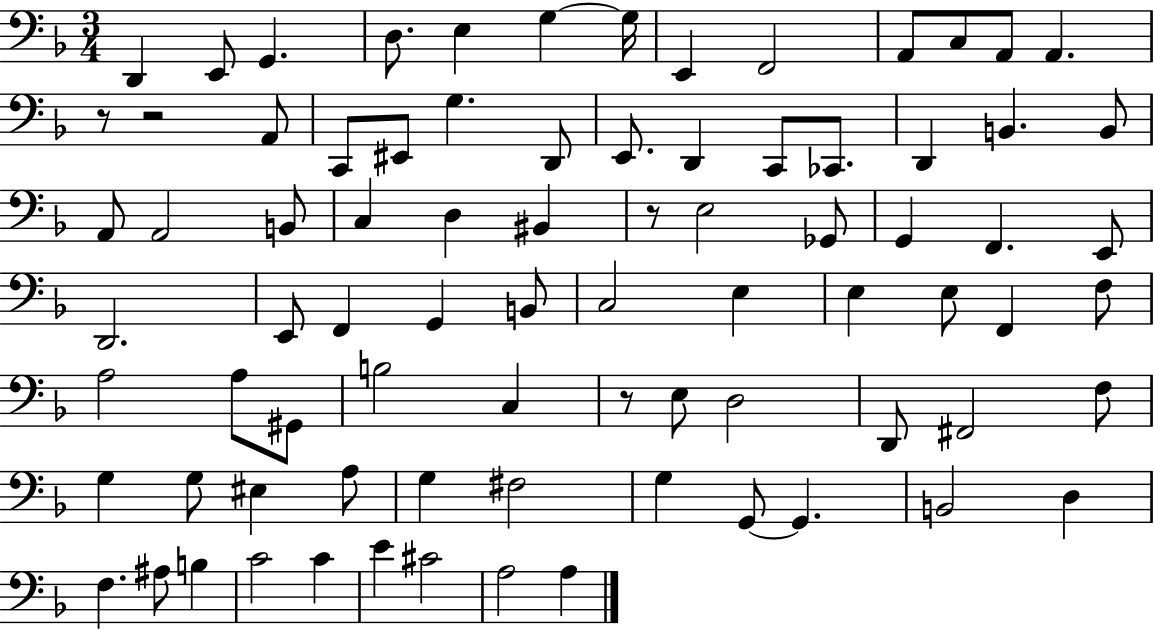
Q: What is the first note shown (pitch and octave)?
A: D2